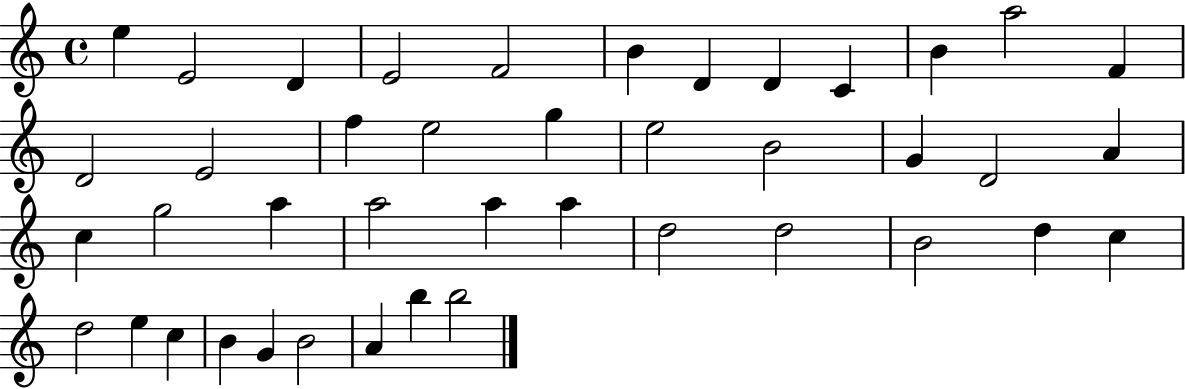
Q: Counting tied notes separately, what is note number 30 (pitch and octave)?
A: D5